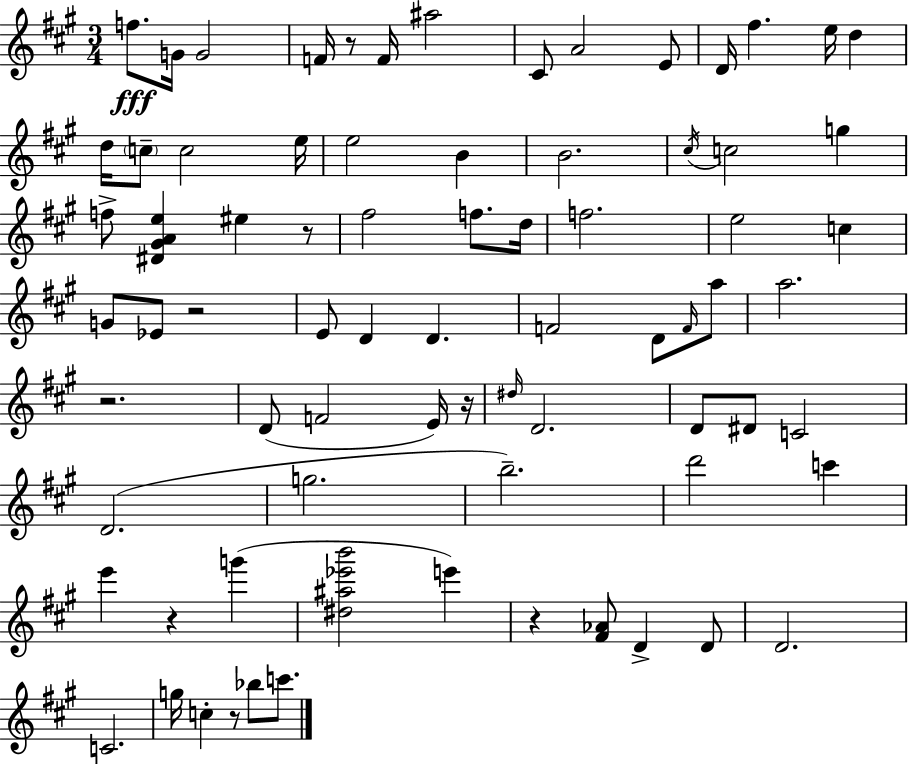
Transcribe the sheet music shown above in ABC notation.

X:1
T:
M:3/4
L:1/8
K:A
!fff!=f3/2 =G/2 =G4 | =F/2 z =F/2 ^a4 | C A4 E | D/2 f3 e/2 d2 |
d/2 !tenuto!=c =c4 e/2 | e4 B2 | B6 | {/c/2} =c4 =g2 |
!accent!=f [^DGAe]2 ^e2 z | f4 =f3/2 d/2 | =f6 | e4 =c2 |
=G _E z4 | E D2 D3 | =F4 D {=F/2} a | a6 |
z6 | (D =F4 E/2) z/2 | {^d/2} =D6 | D ^D =C4 |
(D6 | =g6 | !tenuto!b6) | d'4 =c'2 |
e'2 z2 (=g'2 | [^d^a_e'b']4 =e'2) | z2 [F_A] !accent!D2 D | D6 |
=C6 | =g/2 .=c2 z _b =c'3/2 |]